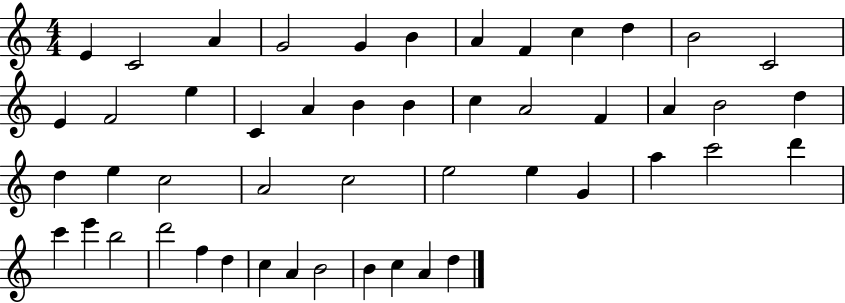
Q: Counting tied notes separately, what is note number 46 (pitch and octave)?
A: B4